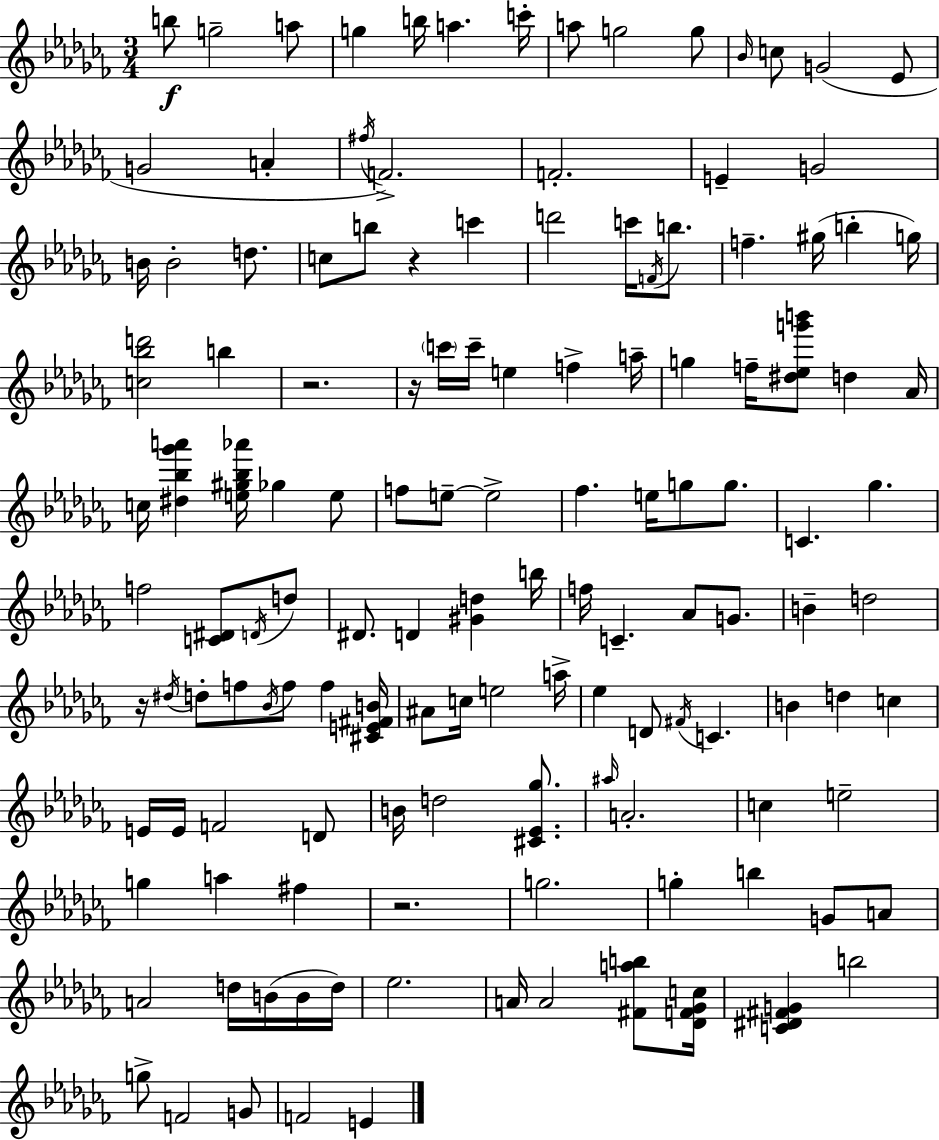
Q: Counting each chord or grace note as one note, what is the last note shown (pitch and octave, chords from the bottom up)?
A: E4